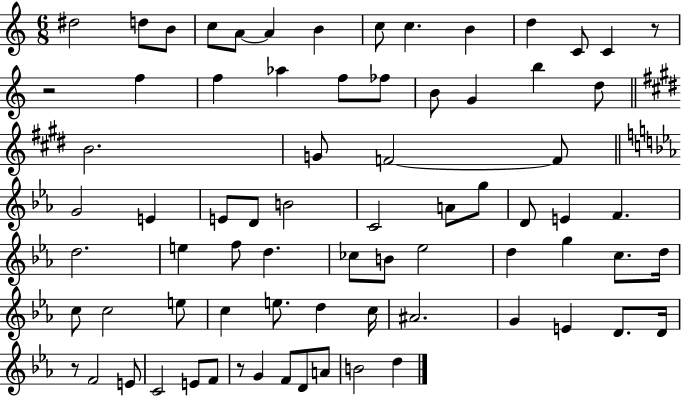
{
  \clef treble
  \numericTimeSignature
  \time 6/8
  \key c \major
  dis''2 d''8 b'8 | c''8 a'8~ a'4 b'4 | c''8 c''4. b'4 | d''4 c'8 c'4 r8 | \break r2 f''4 | f''4 aes''4 f''8 fes''8 | b'8 g'4 b''4 d''8 | \bar "||" \break \key e \major b'2. | g'8 f'2~ f'8 | \bar "||" \break \key c \minor g'2 e'4 | e'8 d'8 b'2 | c'2 a'8 g''8 | d'8 e'4 f'4. | \break d''2. | e''4 f''8 d''4. | ces''8 b'8 ees''2 | d''4 g''4 c''8. d''16 | \break c''8 c''2 e''8 | c''4 e''8. d''4 c''16 | ais'2. | g'4 e'4 d'8. d'16 | \break r8 f'2 e'8 | c'2 e'8 f'8 | r8 g'4 f'8 d'8 a'8 | b'2 d''4 | \break \bar "|."
}